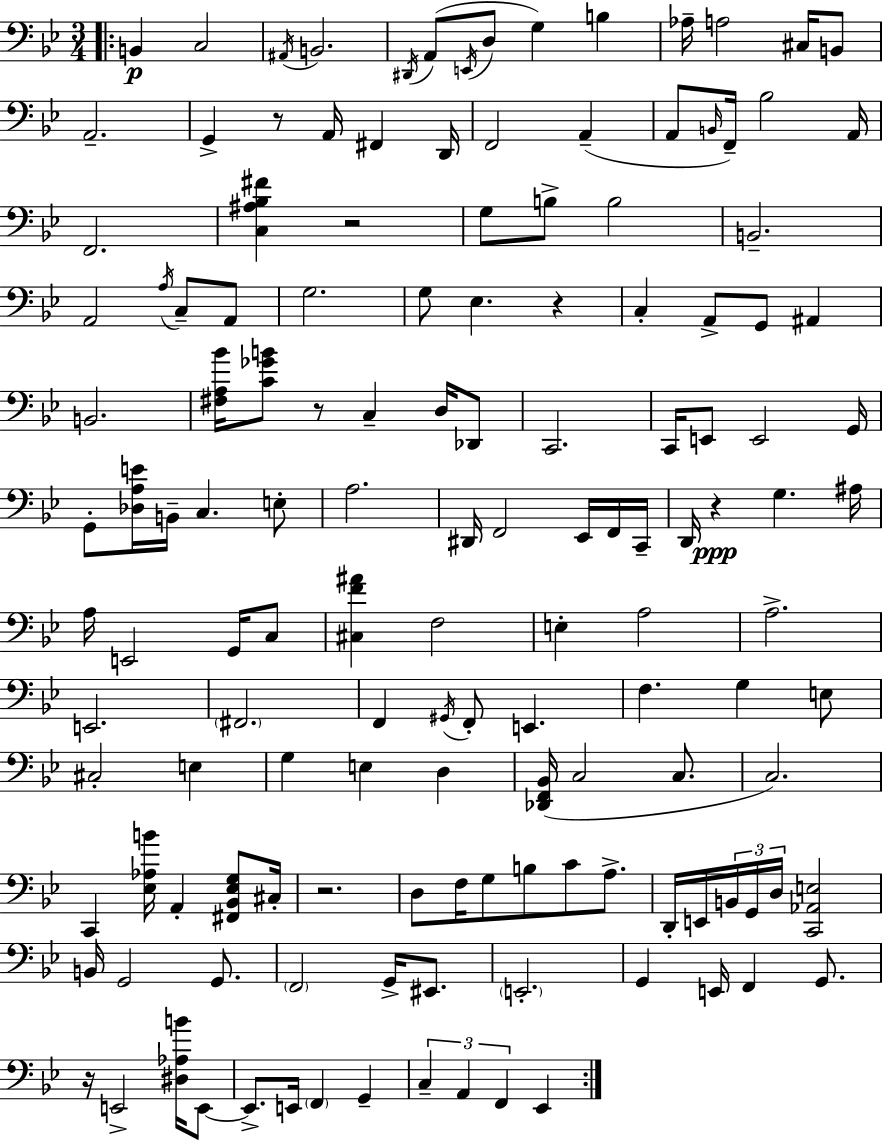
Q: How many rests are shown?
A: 7